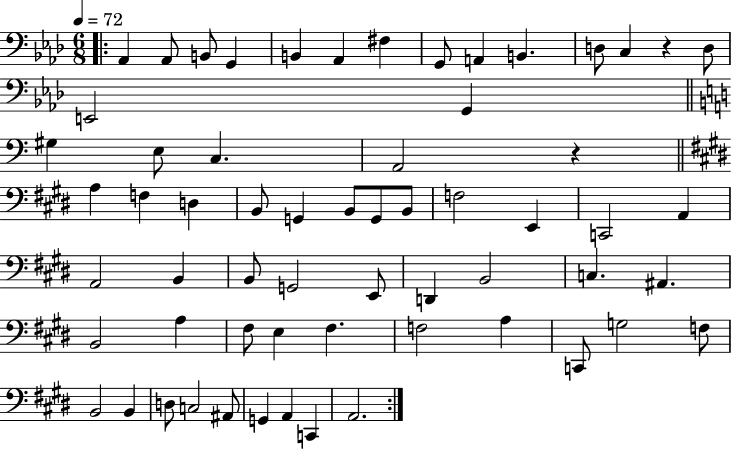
X:1
T:
M:6/8
L:1/8
Q:1/4=72
K:Ab clef=bass
|: A,,2 A,, =B,, G,,2 | =B,,2 A,,2 ^F,2 | G,, =A,,2 =B,,3 | =D, C,2 z2 =D, |
=E,,4 G,,2 ||
K:Am clef=bass
^G,2 E, C,3 | A,,4 z2 ||
K:E clef=bass
A,2 =F,2 =D,2 | B,, =G,,2 B,, =G,, B,, | =F,4 E,,2 | =C,,4 A,,2 |
A,,4 B,,2 | B,, =G,,4 E,, | =D,,2 B,,4 | =C,3 ^A,,3 |
B,,4 A,2 | F, E,2 F,3 | =F,4 A,2 | =C,, =G,4 =F, |
B,,4 B,,2 | =D, =C,4 ^A,, | =G,,2 A,,2 =C,,2 | A,,6 :|